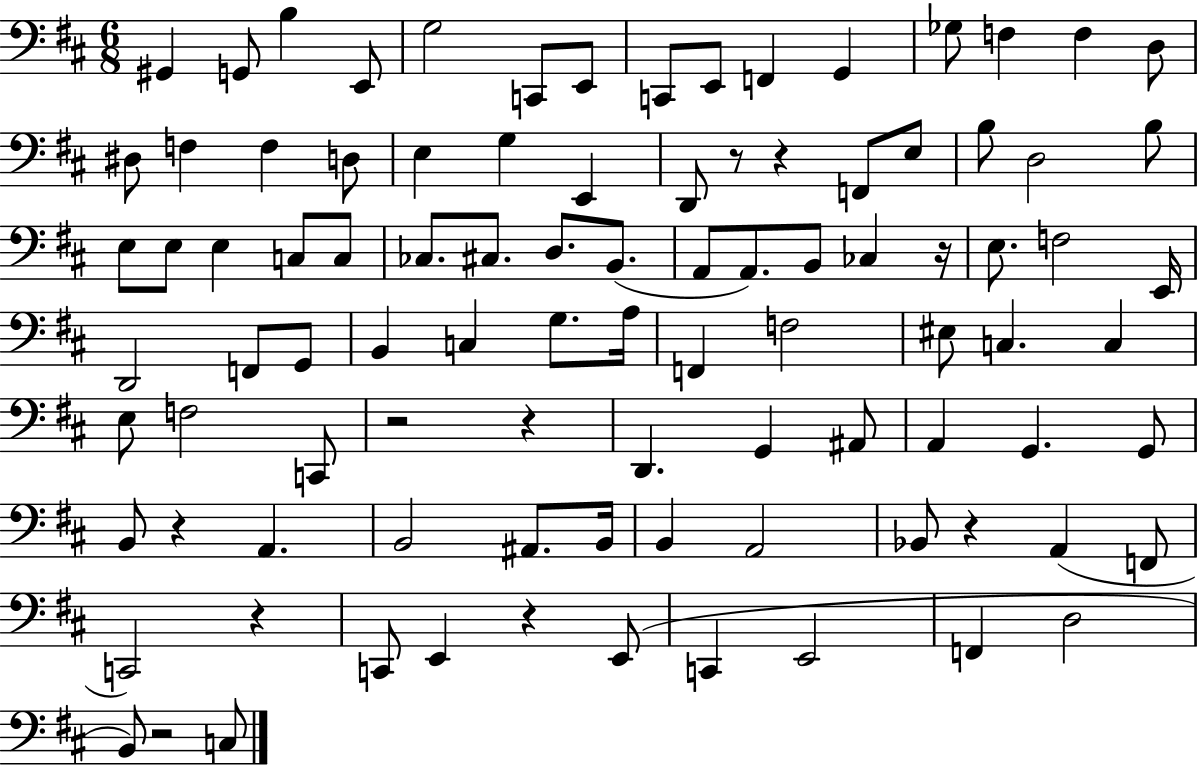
G#2/q G2/e B3/q E2/e G3/h C2/e E2/e C2/e E2/e F2/q G2/q Gb3/e F3/q F3/q D3/e D#3/e F3/q F3/q D3/e E3/q G3/q E2/q D2/e R/e R/q F2/e E3/e B3/e D3/h B3/e E3/e E3/e E3/q C3/e C3/e Cb3/e. C#3/e. D3/e. B2/e. A2/e A2/e. B2/e Cb3/q R/s E3/e. F3/h E2/s D2/h F2/e G2/e B2/q C3/q G3/e. A3/s F2/q F3/h E#3/e C3/q. C3/q E3/e F3/h C2/e R/h R/q D2/q. G2/q A#2/e A2/q G2/q. G2/e B2/e R/q A2/q. B2/h A#2/e. B2/s B2/q A2/h Bb2/e R/q A2/q F2/e C2/h R/q C2/e E2/q R/q E2/e C2/q E2/h F2/q D3/h B2/e R/h C3/e